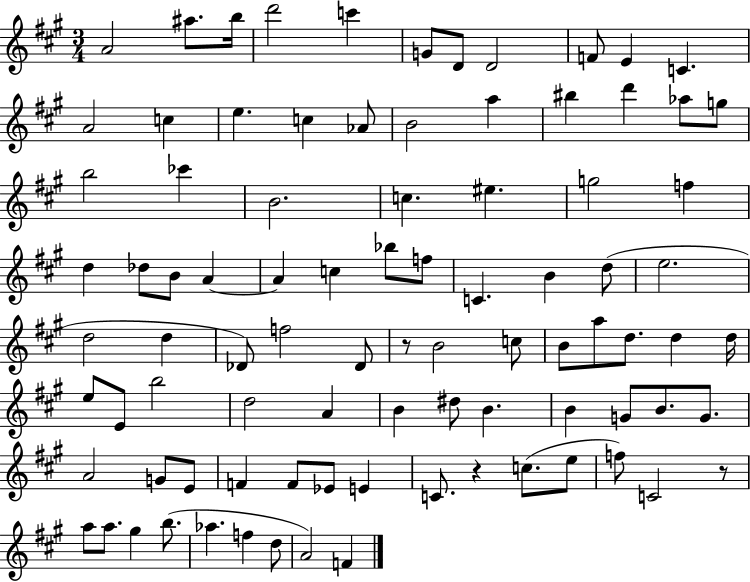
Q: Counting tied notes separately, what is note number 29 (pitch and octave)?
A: F5